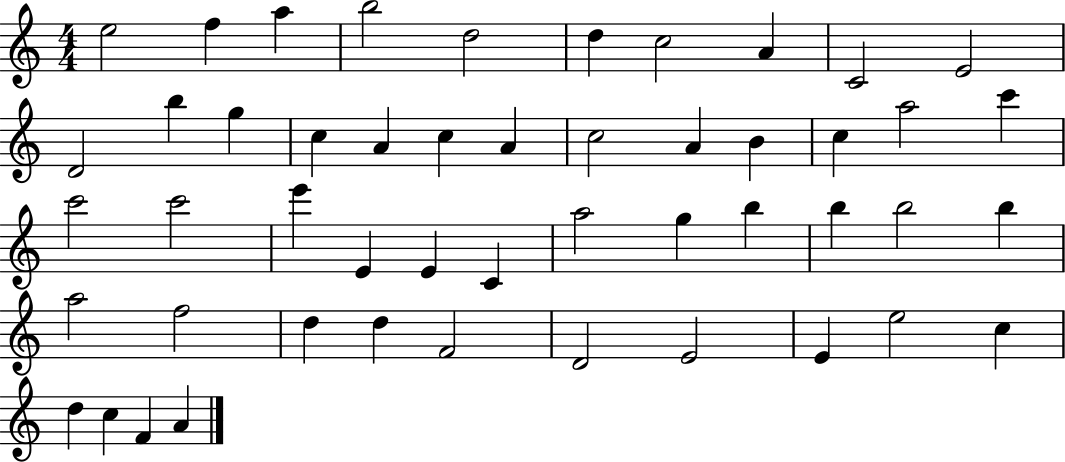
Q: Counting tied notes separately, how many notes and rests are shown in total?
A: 49